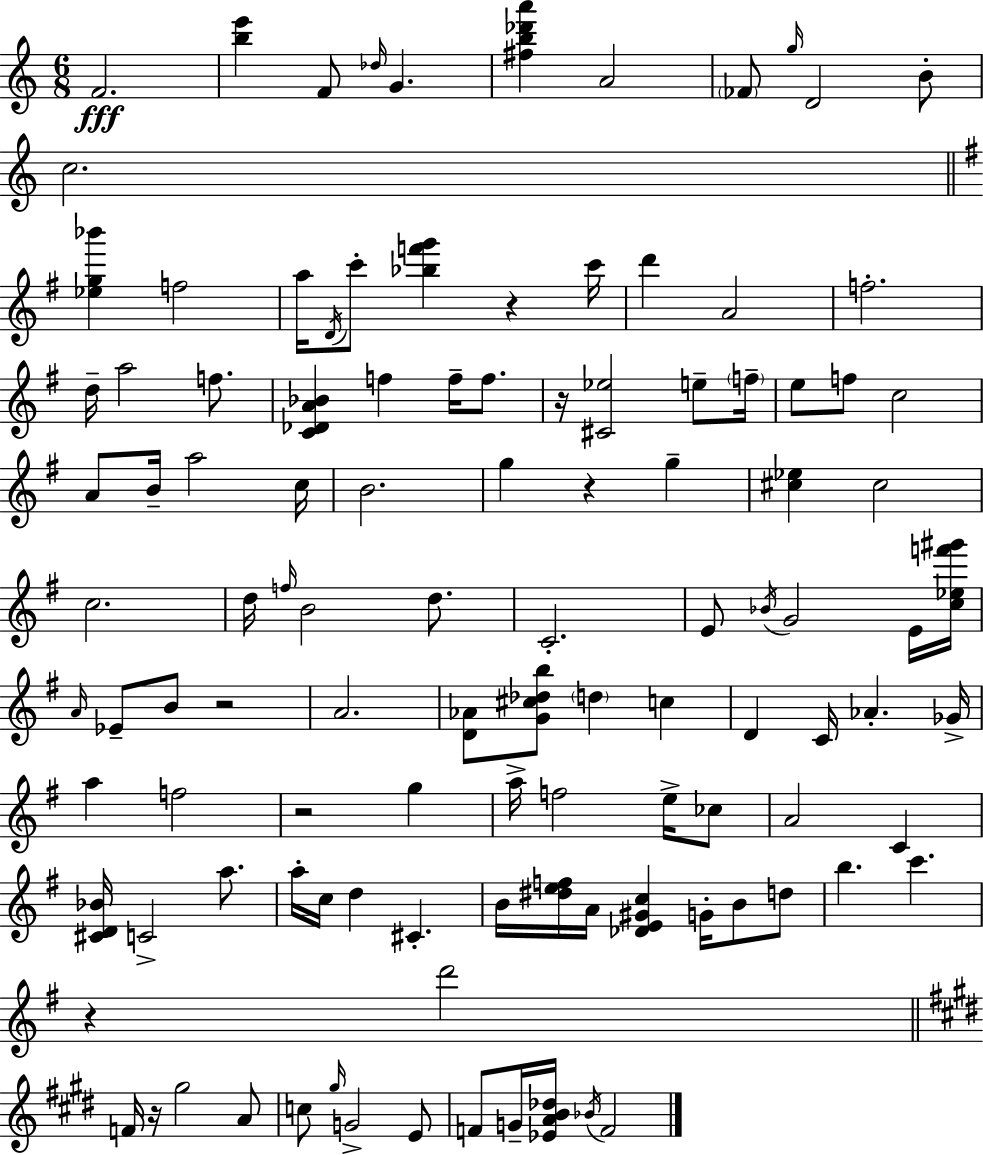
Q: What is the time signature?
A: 6/8